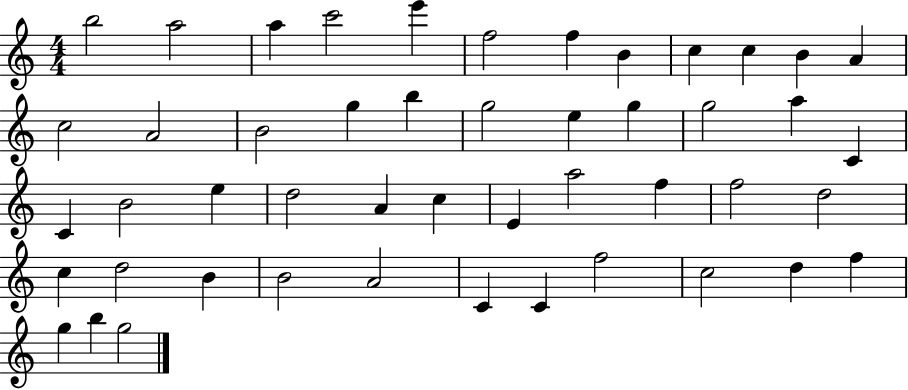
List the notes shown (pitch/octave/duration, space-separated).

B5/h A5/h A5/q C6/h E6/q F5/h F5/q B4/q C5/q C5/q B4/q A4/q C5/h A4/h B4/h G5/q B5/q G5/h E5/q G5/q G5/h A5/q C4/q C4/q B4/h E5/q D5/h A4/q C5/q E4/q A5/h F5/q F5/h D5/h C5/q D5/h B4/q B4/h A4/h C4/q C4/q F5/h C5/h D5/q F5/q G5/q B5/q G5/h